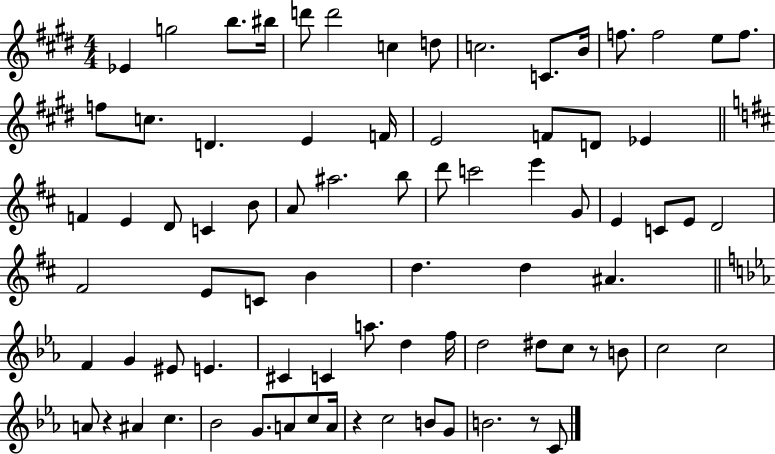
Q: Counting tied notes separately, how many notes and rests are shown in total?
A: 79